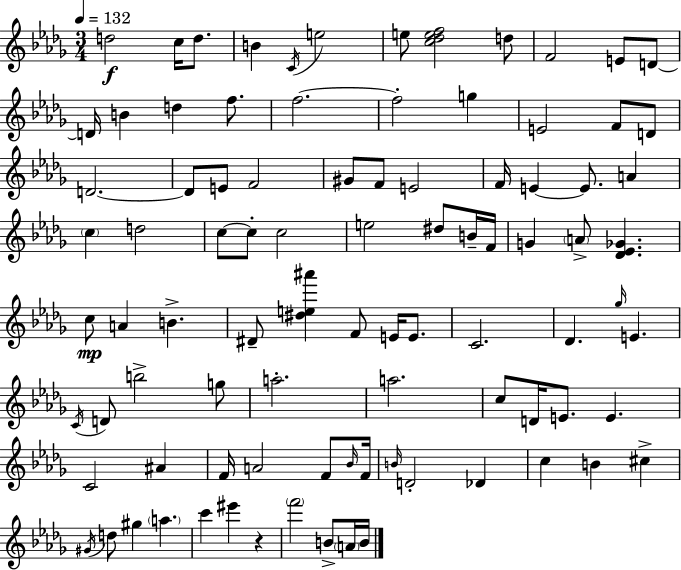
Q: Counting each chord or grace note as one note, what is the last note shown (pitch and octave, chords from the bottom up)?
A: B4